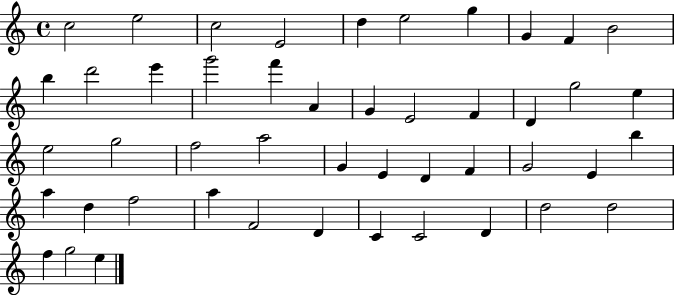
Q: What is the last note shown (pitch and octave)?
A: E5